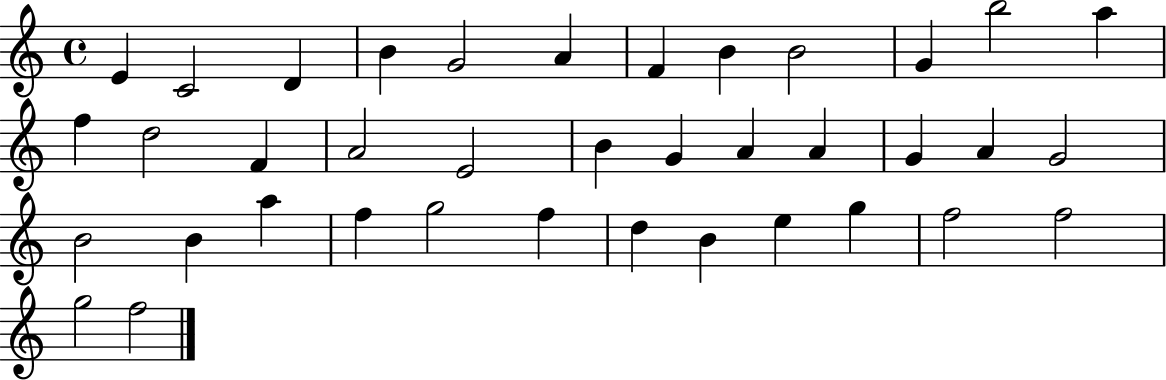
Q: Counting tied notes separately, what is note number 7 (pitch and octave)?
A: F4